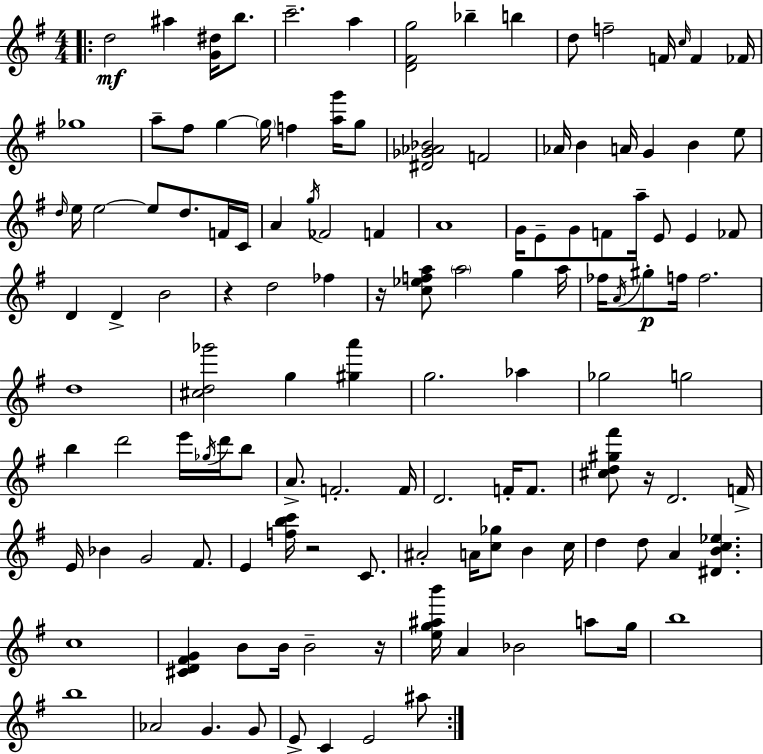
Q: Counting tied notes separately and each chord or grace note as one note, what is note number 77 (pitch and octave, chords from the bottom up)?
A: Gb5